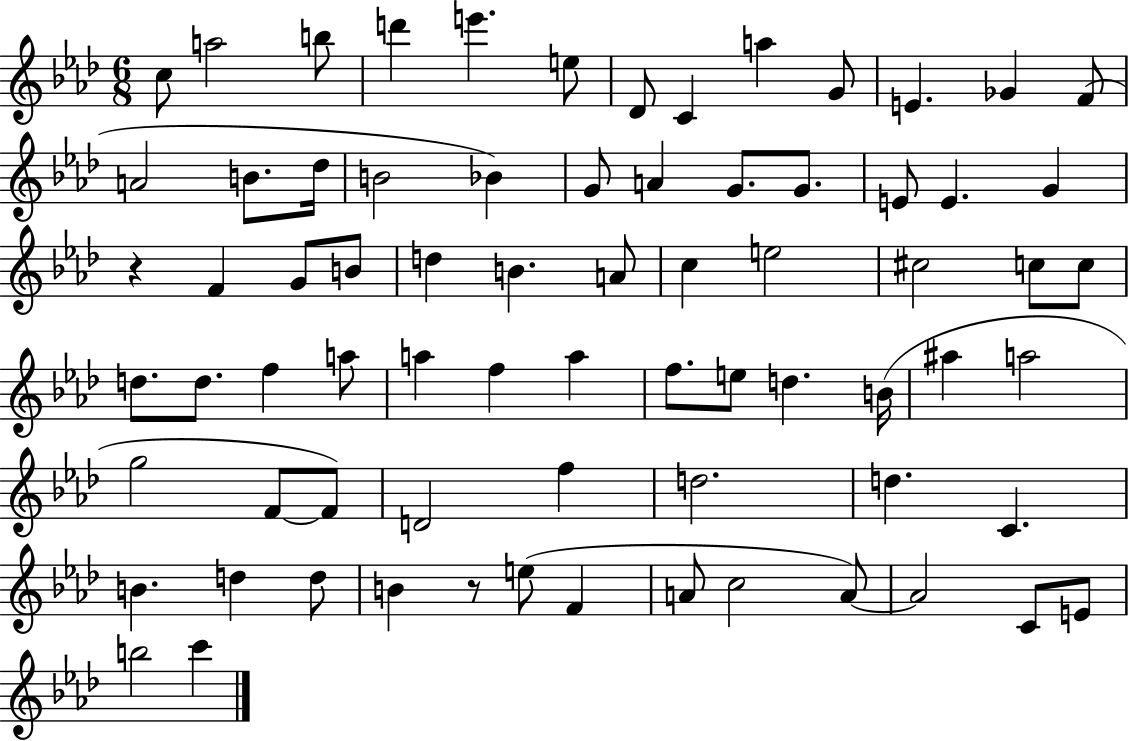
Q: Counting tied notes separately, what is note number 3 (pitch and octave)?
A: B5